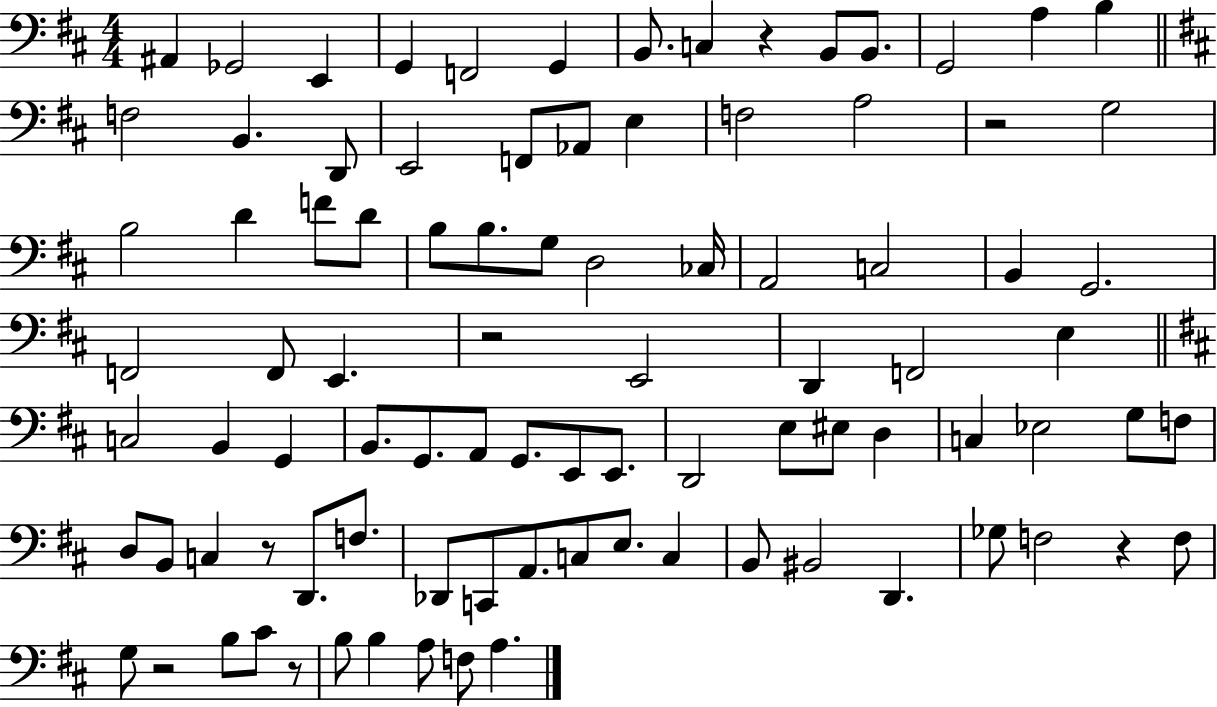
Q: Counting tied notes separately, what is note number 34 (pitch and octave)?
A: C3